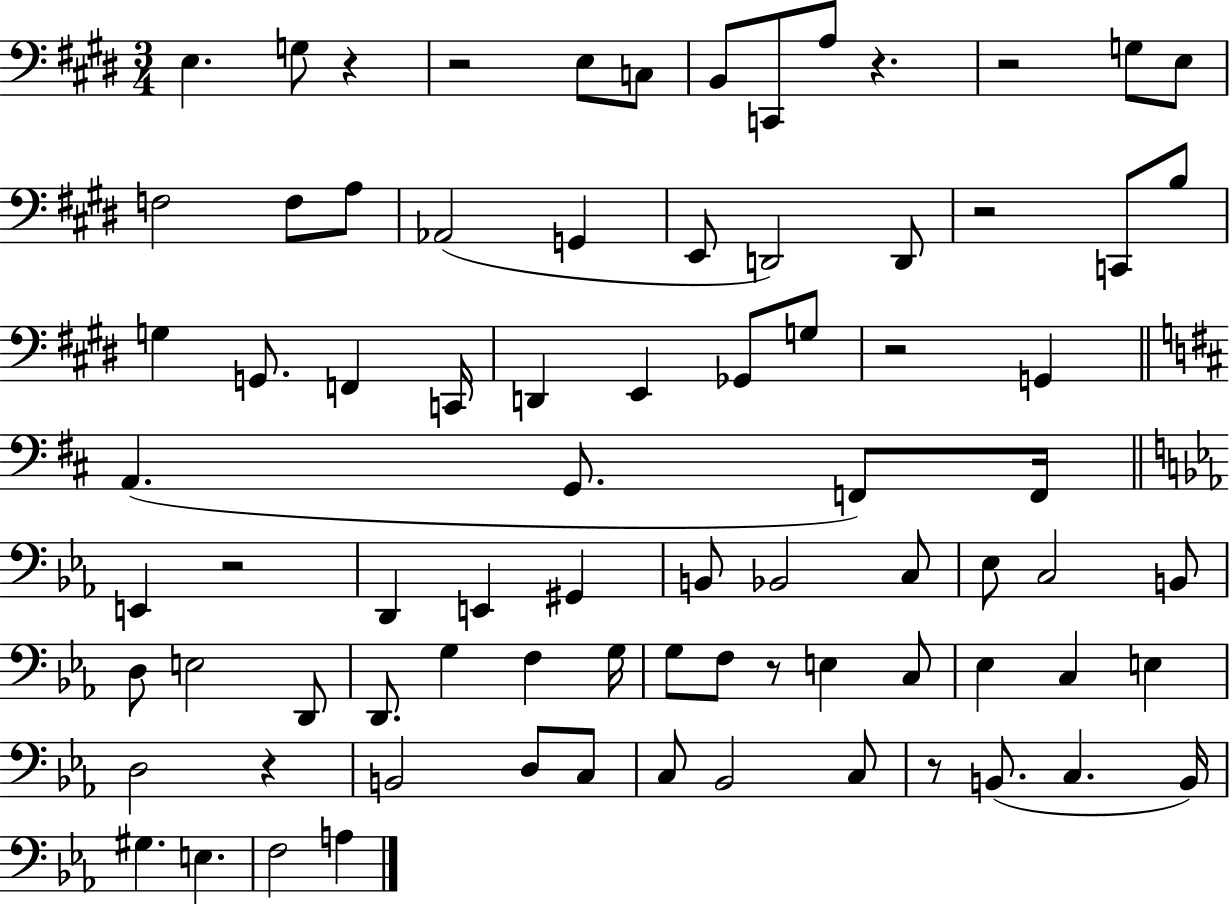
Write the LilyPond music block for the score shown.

{
  \clef bass
  \numericTimeSignature
  \time 3/4
  \key e \major
  e4. g8 r4 | r2 e8 c8 | b,8 c,8 a8 r4. | r2 g8 e8 | \break f2 f8 a8 | aes,2( g,4 | e,8 d,2) d,8 | r2 c,8 b8 | \break g4 g,8. f,4 c,16 | d,4 e,4 ges,8 g8 | r2 g,4 | \bar "||" \break \key d \major a,4.( g,8. f,8) f,16 | \bar "||" \break \key ees \major e,4 r2 | d,4 e,4 gis,4 | b,8 bes,2 c8 | ees8 c2 b,8 | \break d8 e2 d,8 | d,8. g4 f4 g16 | g8 f8 r8 e4 c8 | ees4 c4 e4 | \break d2 r4 | b,2 d8 c8 | c8 bes,2 c8 | r8 b,8.( c4. b,16) | \break gis4. e4. | f2 a4 | \bar "|."
}